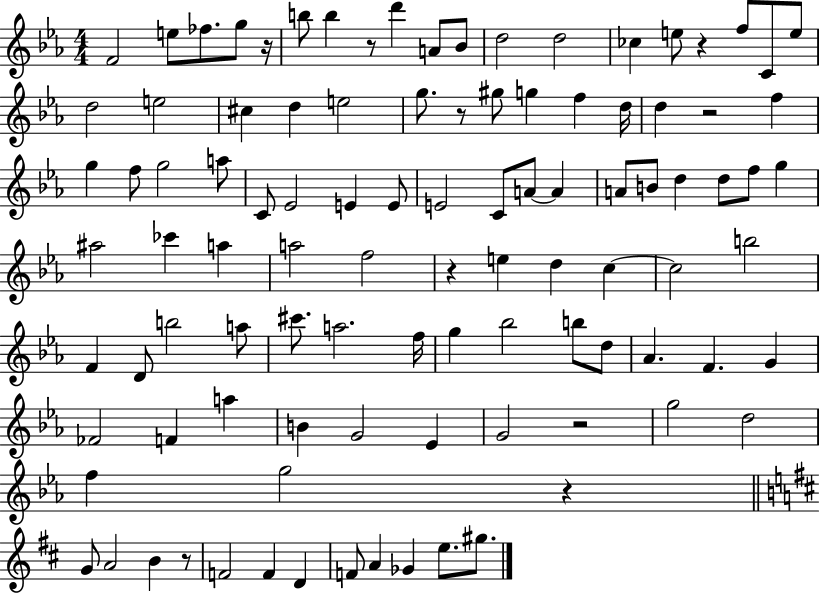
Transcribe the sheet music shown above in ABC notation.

X:1
T:
M:4/4
L:1/8
K:Eb
F4 =e _f3/2 g z/2 | =b =b2 z d'2 =A _B | d4 d4 | _c2 =e z2 f =C =e |
d4 =e4 | ^c2 d2 =e4 | g3/2 z ^g =g2 f2 d/2 | d2 z4 f2 |
g2 f g4 =a | C E4 =E2 =E | =E4 C =A- =A2 | =A =B d2 d f g2 |
^a4 _c'2 =a2 | =a4 f4 | z2 =e2 d2 c2- | c4 =b4 |
F2 D =b4 =a | ^c'3/2 =a6 f/2 | g2 b4 =b d | A3 F3 G2 |
_F4 =F2 =a2 | =B2 G4 E2 | G4 z4 | g4 d4 |
f2 g4 z2 ||
K:D
G A4 B2 z | =F4 =F2 D2 | =F A2 _G2 e3/2 ^g3/2 |]